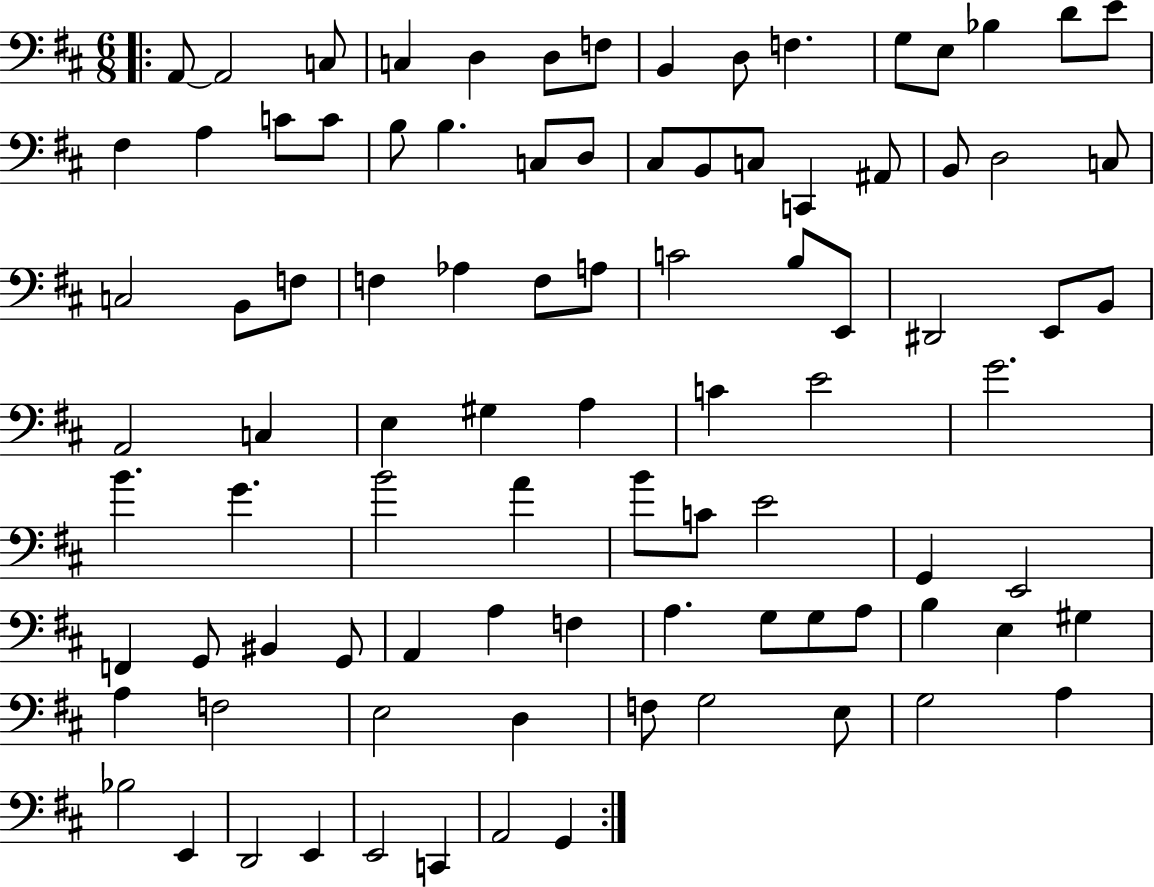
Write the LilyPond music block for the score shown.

{
  \clef bass
  \numericTimeSignature
  \time 6/8
  \key d \major
  \repeat volta 2 { \bar ".|:" a,8~ a,2 c8 | c4 d4 d8 f8 | b,4 d8 f4. | g8 e8 bes4 d'8 e'8 | \break fis4 a4 c'8 c'8 | b8 b4. c8 d8 | cis8 b,8 c8 c,4 ais,8 | b,8 d2 c8 | \break c2 b,8 f8 | f4 aes4 f8 a8 | c'2 b8 e,8 | dis,2 e,8 b,8 | \break a,2 c4 | e4 gis4 a4 | c'4 e'2 | g'2. | \break b'4. g'4. | b'2 a'4 | b'8 c'8 e'2 | g,4 e,2 | \break f,4 g,8 bis,4 g,8 | a,4 a4 f4 | a4. g8 g8 a8 | b4 e4 gis4 | \break a4 f2 | e2 d4 | f8 g2 e8 | g2 a4 | \break bes2 e,4 | d,2 e,4 | e,2 c,4 | a,2 g,4 | \break }
}